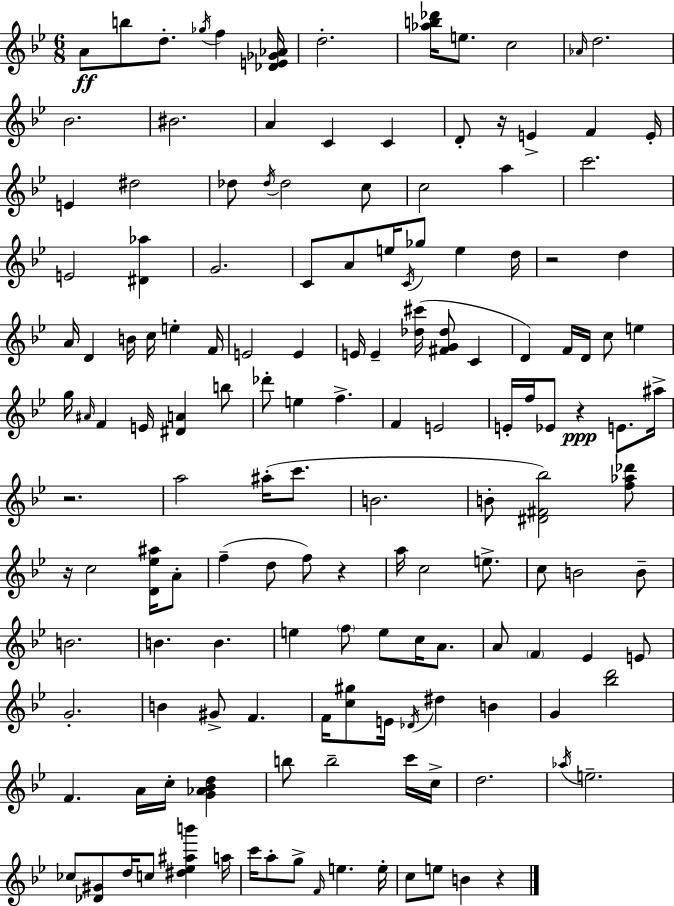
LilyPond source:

{
  \clef treble
  \numericTimeSignature
  \time 6/8
  \key bes \major
  a'8\ff b''8 d''8.-. \acciaccatura { ges''16 } f''4 <des' e' ges' aes'>16 | d''2.-. | <aes'' b'' des'''>16 e''8. c''2 | \grace { aes'16 } d''2. | \break bes'2. | bis'2. | a'4 c'4 c'4 | d'8-. r16 e'4-> f'4 e'16-. | \break e'4 dis''2 | des''8 \acciaccatura { des''16 } des''2 c''8 | c''2 a''4 | c'''2. | \break e'2 <dis' aes''>4 | g'2. | c'8 a'8 e''16 \acciaccatura { c'16 } ges''8 e''4 d''16 | r2 d''4 | \break a'16 d'4 b'16 c''16 e''4-. f'16 | e'2 e'4 | e'16 e'4-- <des'' cis'''>16( <fis' g' des''>8 c'4 | d'4) f'16 d'16 c''8 e''4 | \break g''16 \grace { ais'16 } f'4 e'16 <dis' a'>4 b''8 | des'''8-. e''4 f''4.-> | f'4 e'2 | e'16-. f''16 ees'8 r4\ppp e'8. ais''16-> | \break r2. | a''2 ais''16-.( c'''8. | b'2. | b'8-. <dis' fis' bes''>2) <f'' aes'' des'''>8 | \break r16 c''2 <d' ees'' ais''>16 a'8-. | f''4--( d''8 f''8) r4 | a''16 c''2 e''8.-> | c''8 b'2 b'8-- | \break b'2. | b'4. b'4. | e''4 \parenthesize f''8 e''8 c''16 a'8. | a'8 \parenthesize f'4 ees'4 e'8 | \break g'2.-. | b'4 gis'8-> f'4. | f'16 <c'' gis''>8 e'16 \acciaccatura { des'16 } dis''4 b'4 | g'4 <bes'' d'''>2 | \break f'4. a'16 c''16-. <g' aes' bes' d''>4 | b''8 b''2-- c'''16 c''16-> | d''2. | \acciaccatura { aes''16 } e''2.-- | \break ces''8 <des' gis'>8 d''16 c''8 <dis'' ees'' ais'' b'''>4 a''16 | c'''16 a''8-. g''8-> \grace { f'16 } e''4. e''16-. | c''8 e''8 b'4 r4 | \bar "|."
}